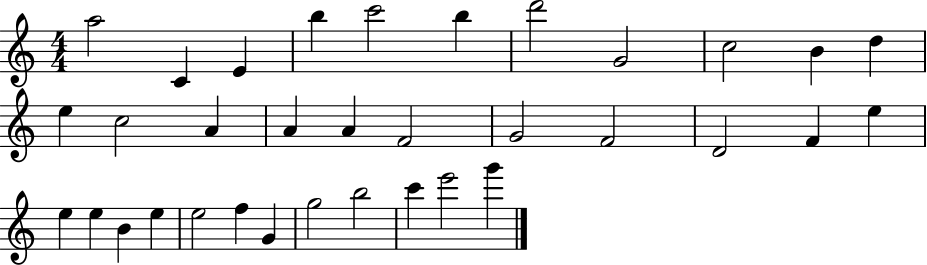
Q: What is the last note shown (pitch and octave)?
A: G6